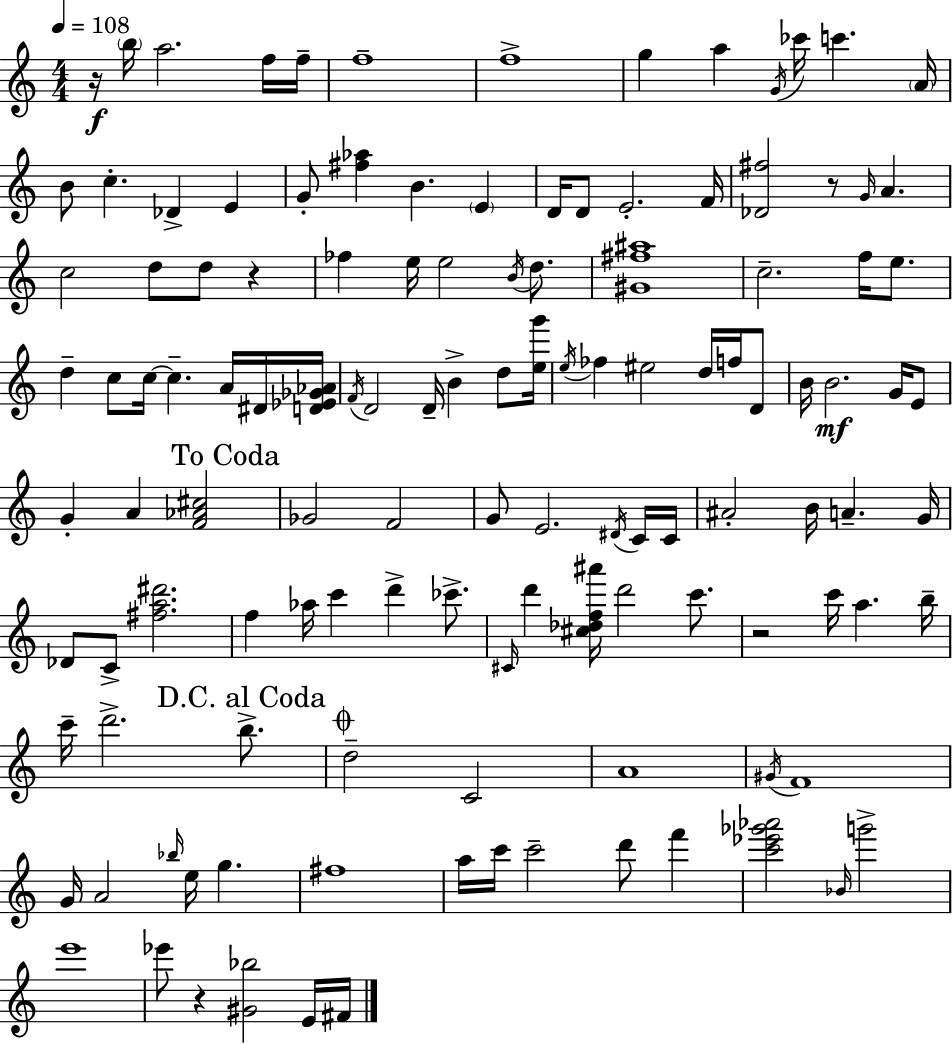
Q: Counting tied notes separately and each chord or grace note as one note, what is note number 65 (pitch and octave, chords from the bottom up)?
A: [F4,Ab4,C#5]